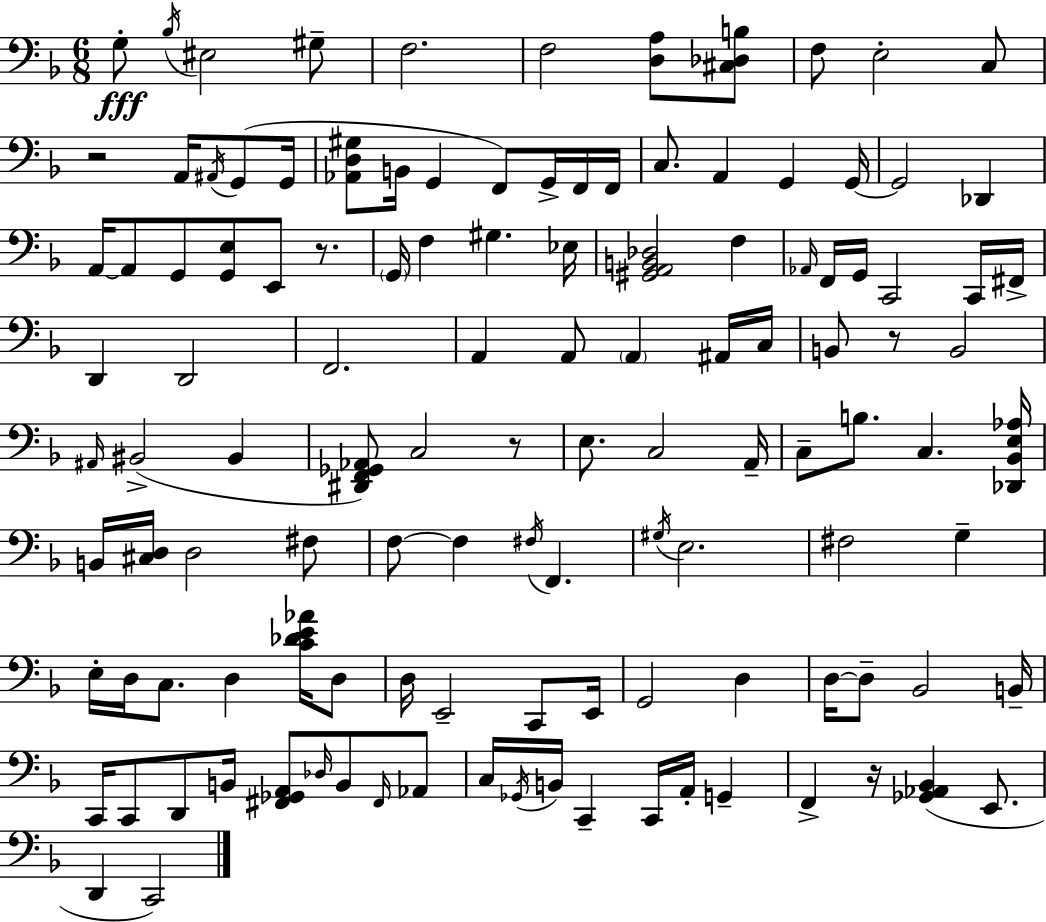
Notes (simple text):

G3/e {Bb3/s} E#3/h G#3/e F3/h. F3/h [D3,A3]/e [C#3,Db3,B3]/e F3/e E3/h C3/e R/h A2/s {A#2/s} G2/e G2/s [Ab2,D3,G#3]/e B2/s G2/q F2/e G2/s F2/s F2/s C3/e. A2/q G2/q G2/s G2/h Db2/q A2/s A2/e G2/e [G2,E3]/e E2/e R/e. G2/s F3/q G#3/q. Eb3/s [G#2,A2,B2,Db3]/h F3/q {Ab2/s} F2/s G2/s C2/h C2/s F#2/s D2/q D2/h F2/h. A2/q A2/e A2/q A#2/s C3/s B2/e R/e B2/h {A#2/s} B#2/h B#2/q [D#2,F2,Gb2,Ab2]/e C3/h R/e E3/e. C3/h A2/s C3/e B3/e. C3/q. [Db2,Bb2,E3,Ab3]/s B2/s [C#3,D3]/s D3/h F#3/e F3/e F3/q {F#3/s} F2/q. {G#3/s} E3/h. F#3/h G3/q E3/s D3/s C3/e. D3/q [C4,Db4,E4,Ab4]/s D3/e D3/s E2/h C2/e E2/s G2/h D3/q D3/s D3/e Bb2/h B2/s C2/s C2/e D2/e B2/s [F#2,Gb2,A2]/e {Db3/s} B2/e {F#2/s} Ab2/e C3/s {Gb2/s} B2/s C2/q C2/s A2/s G2/q F2/q R/s [Gb2,Ab2,Bb2]/q E2/e. D2/q C2/h